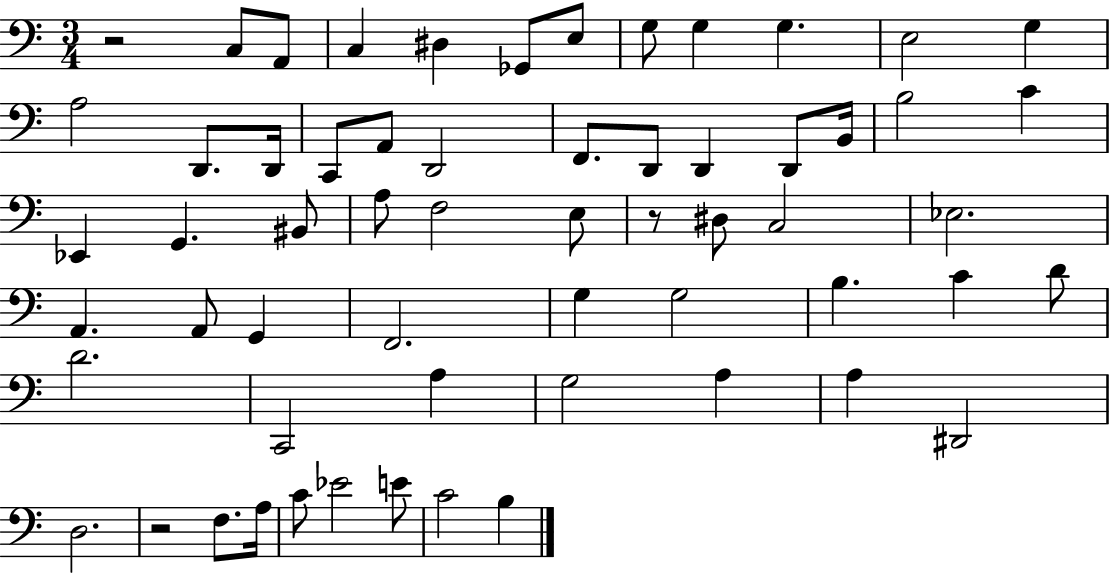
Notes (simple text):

R/h C3/e A2/e C3/q D#3/q Gb2/e E3/e G3/e G3/q G3/q. E3/h G3/q A3/h D2/e. D2/s C2/e A2/e D2/h F2/e. D2/e D2/q D2/e B2/s B3/h C4/q Eb2/q G2/q. B#2/e A3/e F3/h E3/e R/e D#3/e C3/h Eb3/h. A2/q. A2/e G2/q F2/h. G3/q G3/h B3/q. C4/q D4/e D4/h. C2/h A3/q G3/h A3/q A3/q D#2/h D3/h. R/h F3/e. A3/s C4/e Eb4/h E4/e C4/h B3/q